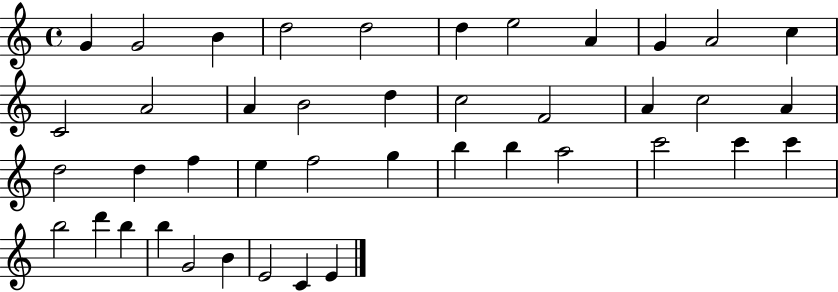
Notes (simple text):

G4/q G4/h B4/q D5/h D5/h D5/q E5/h A4/q G4/q A4/h C5/q C4/h A4/h A4/q B4/h D5/q C5/h F4/h A4/q C5/h A4/q D5/h D5/q F5/q E5/q F5/h G5/q B5/q B5/q A5/h C6/h C6/q C6/q B5/h D6/q B5/q B5/q G4/h B4/q E4/h C4/q E4/q